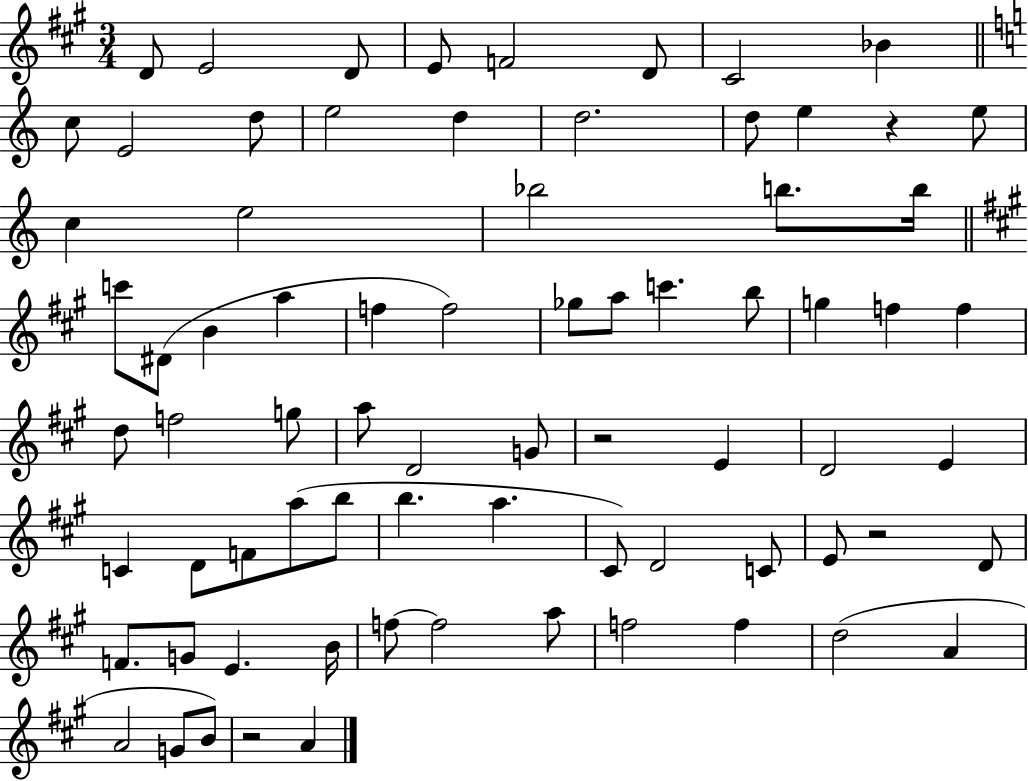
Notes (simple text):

D4/e E4/h D4/e E4/e F4/h D4/e C#4/h Bb4/q C5/e E4/h D5/e E5/h D5/q D5/h. D5/e E5/q R/q E5/e C5/q E5/h Bb5/h B5/e. B5/s C6/e D#4/e B4/q A5/q F5/q F5/h Gb5/e A5/e C6/q. B5/e G5/q F5/q F5/q D5/e F5/h G5/e A5/e D4/h G4/e R/h E4/q D4/h E4/q C4/q D4/e F4/e A5/e B5/e B5/q. A5/q. C#4/e D4/h C4/e E4/e R/h D4/e F4/e. G4/e E4/q. B4/s F5/e F5/h A5/e F5/h F5/q D5/h A4/q A4/h G4/e B4/e R/h A4/q